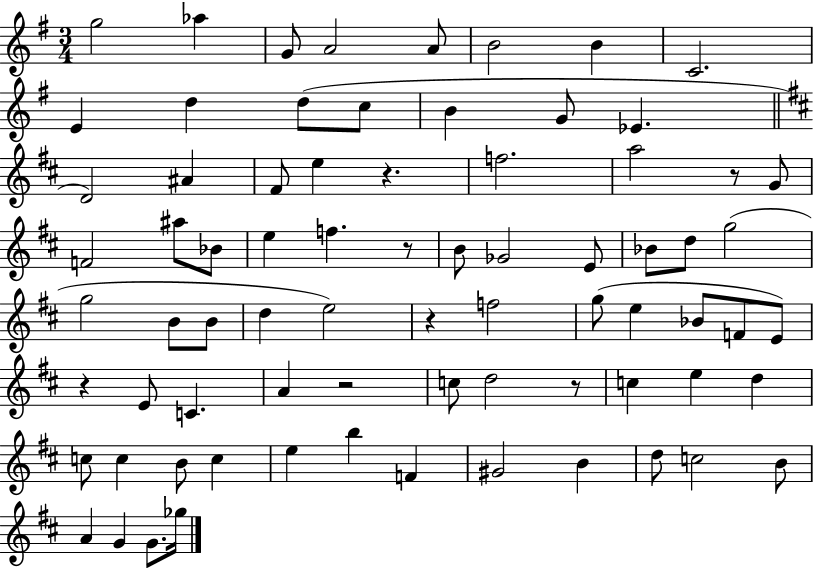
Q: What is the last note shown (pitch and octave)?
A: Gb5